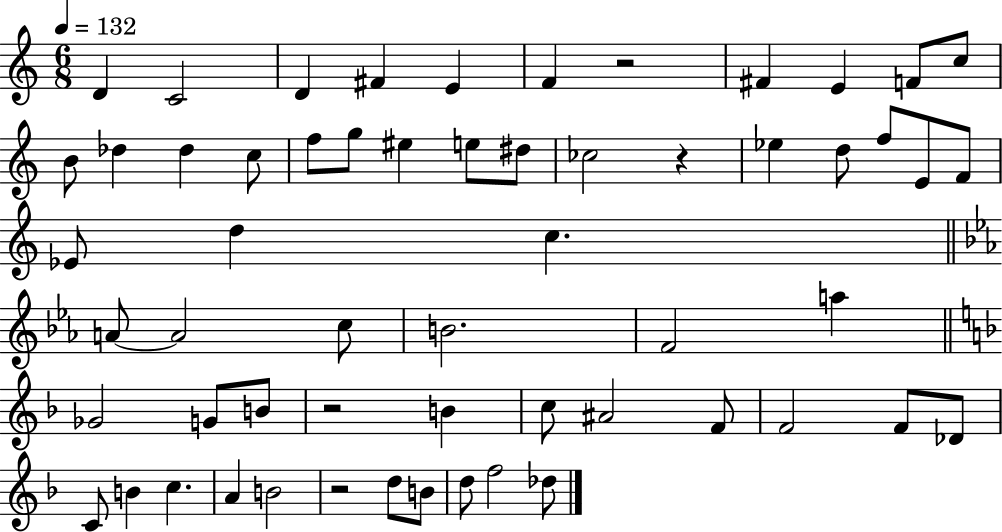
{
  \clef treble
  \numericTimeSignature
  \time 6/8
  \key c \major
  \tempo 4 = 132
  d'4 c'2 | d'4 fis'4 e'4 | f'4 r2 | fis'4 e'4 f'8 c''8 | \break b'8 des''4 des''4 c''8 | f''8 g''8 eis''4 e''8 dis''8 | ces''2 r4 | ees''4 d''8 f''8 e'8 f'8 | \break ees'8 d''4 c''4. | \bar "||" \break \key c \minor a'8~ a'2 c''8 | b'2. | f'2 a''4 | \bar "||" \break \key f \major ges'2 g'8 b'8 | r2 b'4 | c''8 ais'2 f'8 | f'2 f'8 des'8 | \break c'8 b'4 c''4. | a'4 b'2 | r2 d''8 b'8 | d''8 f''2 des''8 | \break \bar "|."
}